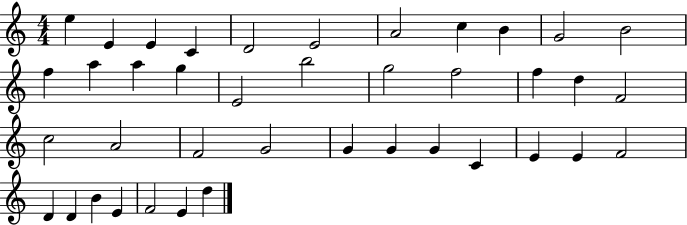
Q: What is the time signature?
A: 4/4